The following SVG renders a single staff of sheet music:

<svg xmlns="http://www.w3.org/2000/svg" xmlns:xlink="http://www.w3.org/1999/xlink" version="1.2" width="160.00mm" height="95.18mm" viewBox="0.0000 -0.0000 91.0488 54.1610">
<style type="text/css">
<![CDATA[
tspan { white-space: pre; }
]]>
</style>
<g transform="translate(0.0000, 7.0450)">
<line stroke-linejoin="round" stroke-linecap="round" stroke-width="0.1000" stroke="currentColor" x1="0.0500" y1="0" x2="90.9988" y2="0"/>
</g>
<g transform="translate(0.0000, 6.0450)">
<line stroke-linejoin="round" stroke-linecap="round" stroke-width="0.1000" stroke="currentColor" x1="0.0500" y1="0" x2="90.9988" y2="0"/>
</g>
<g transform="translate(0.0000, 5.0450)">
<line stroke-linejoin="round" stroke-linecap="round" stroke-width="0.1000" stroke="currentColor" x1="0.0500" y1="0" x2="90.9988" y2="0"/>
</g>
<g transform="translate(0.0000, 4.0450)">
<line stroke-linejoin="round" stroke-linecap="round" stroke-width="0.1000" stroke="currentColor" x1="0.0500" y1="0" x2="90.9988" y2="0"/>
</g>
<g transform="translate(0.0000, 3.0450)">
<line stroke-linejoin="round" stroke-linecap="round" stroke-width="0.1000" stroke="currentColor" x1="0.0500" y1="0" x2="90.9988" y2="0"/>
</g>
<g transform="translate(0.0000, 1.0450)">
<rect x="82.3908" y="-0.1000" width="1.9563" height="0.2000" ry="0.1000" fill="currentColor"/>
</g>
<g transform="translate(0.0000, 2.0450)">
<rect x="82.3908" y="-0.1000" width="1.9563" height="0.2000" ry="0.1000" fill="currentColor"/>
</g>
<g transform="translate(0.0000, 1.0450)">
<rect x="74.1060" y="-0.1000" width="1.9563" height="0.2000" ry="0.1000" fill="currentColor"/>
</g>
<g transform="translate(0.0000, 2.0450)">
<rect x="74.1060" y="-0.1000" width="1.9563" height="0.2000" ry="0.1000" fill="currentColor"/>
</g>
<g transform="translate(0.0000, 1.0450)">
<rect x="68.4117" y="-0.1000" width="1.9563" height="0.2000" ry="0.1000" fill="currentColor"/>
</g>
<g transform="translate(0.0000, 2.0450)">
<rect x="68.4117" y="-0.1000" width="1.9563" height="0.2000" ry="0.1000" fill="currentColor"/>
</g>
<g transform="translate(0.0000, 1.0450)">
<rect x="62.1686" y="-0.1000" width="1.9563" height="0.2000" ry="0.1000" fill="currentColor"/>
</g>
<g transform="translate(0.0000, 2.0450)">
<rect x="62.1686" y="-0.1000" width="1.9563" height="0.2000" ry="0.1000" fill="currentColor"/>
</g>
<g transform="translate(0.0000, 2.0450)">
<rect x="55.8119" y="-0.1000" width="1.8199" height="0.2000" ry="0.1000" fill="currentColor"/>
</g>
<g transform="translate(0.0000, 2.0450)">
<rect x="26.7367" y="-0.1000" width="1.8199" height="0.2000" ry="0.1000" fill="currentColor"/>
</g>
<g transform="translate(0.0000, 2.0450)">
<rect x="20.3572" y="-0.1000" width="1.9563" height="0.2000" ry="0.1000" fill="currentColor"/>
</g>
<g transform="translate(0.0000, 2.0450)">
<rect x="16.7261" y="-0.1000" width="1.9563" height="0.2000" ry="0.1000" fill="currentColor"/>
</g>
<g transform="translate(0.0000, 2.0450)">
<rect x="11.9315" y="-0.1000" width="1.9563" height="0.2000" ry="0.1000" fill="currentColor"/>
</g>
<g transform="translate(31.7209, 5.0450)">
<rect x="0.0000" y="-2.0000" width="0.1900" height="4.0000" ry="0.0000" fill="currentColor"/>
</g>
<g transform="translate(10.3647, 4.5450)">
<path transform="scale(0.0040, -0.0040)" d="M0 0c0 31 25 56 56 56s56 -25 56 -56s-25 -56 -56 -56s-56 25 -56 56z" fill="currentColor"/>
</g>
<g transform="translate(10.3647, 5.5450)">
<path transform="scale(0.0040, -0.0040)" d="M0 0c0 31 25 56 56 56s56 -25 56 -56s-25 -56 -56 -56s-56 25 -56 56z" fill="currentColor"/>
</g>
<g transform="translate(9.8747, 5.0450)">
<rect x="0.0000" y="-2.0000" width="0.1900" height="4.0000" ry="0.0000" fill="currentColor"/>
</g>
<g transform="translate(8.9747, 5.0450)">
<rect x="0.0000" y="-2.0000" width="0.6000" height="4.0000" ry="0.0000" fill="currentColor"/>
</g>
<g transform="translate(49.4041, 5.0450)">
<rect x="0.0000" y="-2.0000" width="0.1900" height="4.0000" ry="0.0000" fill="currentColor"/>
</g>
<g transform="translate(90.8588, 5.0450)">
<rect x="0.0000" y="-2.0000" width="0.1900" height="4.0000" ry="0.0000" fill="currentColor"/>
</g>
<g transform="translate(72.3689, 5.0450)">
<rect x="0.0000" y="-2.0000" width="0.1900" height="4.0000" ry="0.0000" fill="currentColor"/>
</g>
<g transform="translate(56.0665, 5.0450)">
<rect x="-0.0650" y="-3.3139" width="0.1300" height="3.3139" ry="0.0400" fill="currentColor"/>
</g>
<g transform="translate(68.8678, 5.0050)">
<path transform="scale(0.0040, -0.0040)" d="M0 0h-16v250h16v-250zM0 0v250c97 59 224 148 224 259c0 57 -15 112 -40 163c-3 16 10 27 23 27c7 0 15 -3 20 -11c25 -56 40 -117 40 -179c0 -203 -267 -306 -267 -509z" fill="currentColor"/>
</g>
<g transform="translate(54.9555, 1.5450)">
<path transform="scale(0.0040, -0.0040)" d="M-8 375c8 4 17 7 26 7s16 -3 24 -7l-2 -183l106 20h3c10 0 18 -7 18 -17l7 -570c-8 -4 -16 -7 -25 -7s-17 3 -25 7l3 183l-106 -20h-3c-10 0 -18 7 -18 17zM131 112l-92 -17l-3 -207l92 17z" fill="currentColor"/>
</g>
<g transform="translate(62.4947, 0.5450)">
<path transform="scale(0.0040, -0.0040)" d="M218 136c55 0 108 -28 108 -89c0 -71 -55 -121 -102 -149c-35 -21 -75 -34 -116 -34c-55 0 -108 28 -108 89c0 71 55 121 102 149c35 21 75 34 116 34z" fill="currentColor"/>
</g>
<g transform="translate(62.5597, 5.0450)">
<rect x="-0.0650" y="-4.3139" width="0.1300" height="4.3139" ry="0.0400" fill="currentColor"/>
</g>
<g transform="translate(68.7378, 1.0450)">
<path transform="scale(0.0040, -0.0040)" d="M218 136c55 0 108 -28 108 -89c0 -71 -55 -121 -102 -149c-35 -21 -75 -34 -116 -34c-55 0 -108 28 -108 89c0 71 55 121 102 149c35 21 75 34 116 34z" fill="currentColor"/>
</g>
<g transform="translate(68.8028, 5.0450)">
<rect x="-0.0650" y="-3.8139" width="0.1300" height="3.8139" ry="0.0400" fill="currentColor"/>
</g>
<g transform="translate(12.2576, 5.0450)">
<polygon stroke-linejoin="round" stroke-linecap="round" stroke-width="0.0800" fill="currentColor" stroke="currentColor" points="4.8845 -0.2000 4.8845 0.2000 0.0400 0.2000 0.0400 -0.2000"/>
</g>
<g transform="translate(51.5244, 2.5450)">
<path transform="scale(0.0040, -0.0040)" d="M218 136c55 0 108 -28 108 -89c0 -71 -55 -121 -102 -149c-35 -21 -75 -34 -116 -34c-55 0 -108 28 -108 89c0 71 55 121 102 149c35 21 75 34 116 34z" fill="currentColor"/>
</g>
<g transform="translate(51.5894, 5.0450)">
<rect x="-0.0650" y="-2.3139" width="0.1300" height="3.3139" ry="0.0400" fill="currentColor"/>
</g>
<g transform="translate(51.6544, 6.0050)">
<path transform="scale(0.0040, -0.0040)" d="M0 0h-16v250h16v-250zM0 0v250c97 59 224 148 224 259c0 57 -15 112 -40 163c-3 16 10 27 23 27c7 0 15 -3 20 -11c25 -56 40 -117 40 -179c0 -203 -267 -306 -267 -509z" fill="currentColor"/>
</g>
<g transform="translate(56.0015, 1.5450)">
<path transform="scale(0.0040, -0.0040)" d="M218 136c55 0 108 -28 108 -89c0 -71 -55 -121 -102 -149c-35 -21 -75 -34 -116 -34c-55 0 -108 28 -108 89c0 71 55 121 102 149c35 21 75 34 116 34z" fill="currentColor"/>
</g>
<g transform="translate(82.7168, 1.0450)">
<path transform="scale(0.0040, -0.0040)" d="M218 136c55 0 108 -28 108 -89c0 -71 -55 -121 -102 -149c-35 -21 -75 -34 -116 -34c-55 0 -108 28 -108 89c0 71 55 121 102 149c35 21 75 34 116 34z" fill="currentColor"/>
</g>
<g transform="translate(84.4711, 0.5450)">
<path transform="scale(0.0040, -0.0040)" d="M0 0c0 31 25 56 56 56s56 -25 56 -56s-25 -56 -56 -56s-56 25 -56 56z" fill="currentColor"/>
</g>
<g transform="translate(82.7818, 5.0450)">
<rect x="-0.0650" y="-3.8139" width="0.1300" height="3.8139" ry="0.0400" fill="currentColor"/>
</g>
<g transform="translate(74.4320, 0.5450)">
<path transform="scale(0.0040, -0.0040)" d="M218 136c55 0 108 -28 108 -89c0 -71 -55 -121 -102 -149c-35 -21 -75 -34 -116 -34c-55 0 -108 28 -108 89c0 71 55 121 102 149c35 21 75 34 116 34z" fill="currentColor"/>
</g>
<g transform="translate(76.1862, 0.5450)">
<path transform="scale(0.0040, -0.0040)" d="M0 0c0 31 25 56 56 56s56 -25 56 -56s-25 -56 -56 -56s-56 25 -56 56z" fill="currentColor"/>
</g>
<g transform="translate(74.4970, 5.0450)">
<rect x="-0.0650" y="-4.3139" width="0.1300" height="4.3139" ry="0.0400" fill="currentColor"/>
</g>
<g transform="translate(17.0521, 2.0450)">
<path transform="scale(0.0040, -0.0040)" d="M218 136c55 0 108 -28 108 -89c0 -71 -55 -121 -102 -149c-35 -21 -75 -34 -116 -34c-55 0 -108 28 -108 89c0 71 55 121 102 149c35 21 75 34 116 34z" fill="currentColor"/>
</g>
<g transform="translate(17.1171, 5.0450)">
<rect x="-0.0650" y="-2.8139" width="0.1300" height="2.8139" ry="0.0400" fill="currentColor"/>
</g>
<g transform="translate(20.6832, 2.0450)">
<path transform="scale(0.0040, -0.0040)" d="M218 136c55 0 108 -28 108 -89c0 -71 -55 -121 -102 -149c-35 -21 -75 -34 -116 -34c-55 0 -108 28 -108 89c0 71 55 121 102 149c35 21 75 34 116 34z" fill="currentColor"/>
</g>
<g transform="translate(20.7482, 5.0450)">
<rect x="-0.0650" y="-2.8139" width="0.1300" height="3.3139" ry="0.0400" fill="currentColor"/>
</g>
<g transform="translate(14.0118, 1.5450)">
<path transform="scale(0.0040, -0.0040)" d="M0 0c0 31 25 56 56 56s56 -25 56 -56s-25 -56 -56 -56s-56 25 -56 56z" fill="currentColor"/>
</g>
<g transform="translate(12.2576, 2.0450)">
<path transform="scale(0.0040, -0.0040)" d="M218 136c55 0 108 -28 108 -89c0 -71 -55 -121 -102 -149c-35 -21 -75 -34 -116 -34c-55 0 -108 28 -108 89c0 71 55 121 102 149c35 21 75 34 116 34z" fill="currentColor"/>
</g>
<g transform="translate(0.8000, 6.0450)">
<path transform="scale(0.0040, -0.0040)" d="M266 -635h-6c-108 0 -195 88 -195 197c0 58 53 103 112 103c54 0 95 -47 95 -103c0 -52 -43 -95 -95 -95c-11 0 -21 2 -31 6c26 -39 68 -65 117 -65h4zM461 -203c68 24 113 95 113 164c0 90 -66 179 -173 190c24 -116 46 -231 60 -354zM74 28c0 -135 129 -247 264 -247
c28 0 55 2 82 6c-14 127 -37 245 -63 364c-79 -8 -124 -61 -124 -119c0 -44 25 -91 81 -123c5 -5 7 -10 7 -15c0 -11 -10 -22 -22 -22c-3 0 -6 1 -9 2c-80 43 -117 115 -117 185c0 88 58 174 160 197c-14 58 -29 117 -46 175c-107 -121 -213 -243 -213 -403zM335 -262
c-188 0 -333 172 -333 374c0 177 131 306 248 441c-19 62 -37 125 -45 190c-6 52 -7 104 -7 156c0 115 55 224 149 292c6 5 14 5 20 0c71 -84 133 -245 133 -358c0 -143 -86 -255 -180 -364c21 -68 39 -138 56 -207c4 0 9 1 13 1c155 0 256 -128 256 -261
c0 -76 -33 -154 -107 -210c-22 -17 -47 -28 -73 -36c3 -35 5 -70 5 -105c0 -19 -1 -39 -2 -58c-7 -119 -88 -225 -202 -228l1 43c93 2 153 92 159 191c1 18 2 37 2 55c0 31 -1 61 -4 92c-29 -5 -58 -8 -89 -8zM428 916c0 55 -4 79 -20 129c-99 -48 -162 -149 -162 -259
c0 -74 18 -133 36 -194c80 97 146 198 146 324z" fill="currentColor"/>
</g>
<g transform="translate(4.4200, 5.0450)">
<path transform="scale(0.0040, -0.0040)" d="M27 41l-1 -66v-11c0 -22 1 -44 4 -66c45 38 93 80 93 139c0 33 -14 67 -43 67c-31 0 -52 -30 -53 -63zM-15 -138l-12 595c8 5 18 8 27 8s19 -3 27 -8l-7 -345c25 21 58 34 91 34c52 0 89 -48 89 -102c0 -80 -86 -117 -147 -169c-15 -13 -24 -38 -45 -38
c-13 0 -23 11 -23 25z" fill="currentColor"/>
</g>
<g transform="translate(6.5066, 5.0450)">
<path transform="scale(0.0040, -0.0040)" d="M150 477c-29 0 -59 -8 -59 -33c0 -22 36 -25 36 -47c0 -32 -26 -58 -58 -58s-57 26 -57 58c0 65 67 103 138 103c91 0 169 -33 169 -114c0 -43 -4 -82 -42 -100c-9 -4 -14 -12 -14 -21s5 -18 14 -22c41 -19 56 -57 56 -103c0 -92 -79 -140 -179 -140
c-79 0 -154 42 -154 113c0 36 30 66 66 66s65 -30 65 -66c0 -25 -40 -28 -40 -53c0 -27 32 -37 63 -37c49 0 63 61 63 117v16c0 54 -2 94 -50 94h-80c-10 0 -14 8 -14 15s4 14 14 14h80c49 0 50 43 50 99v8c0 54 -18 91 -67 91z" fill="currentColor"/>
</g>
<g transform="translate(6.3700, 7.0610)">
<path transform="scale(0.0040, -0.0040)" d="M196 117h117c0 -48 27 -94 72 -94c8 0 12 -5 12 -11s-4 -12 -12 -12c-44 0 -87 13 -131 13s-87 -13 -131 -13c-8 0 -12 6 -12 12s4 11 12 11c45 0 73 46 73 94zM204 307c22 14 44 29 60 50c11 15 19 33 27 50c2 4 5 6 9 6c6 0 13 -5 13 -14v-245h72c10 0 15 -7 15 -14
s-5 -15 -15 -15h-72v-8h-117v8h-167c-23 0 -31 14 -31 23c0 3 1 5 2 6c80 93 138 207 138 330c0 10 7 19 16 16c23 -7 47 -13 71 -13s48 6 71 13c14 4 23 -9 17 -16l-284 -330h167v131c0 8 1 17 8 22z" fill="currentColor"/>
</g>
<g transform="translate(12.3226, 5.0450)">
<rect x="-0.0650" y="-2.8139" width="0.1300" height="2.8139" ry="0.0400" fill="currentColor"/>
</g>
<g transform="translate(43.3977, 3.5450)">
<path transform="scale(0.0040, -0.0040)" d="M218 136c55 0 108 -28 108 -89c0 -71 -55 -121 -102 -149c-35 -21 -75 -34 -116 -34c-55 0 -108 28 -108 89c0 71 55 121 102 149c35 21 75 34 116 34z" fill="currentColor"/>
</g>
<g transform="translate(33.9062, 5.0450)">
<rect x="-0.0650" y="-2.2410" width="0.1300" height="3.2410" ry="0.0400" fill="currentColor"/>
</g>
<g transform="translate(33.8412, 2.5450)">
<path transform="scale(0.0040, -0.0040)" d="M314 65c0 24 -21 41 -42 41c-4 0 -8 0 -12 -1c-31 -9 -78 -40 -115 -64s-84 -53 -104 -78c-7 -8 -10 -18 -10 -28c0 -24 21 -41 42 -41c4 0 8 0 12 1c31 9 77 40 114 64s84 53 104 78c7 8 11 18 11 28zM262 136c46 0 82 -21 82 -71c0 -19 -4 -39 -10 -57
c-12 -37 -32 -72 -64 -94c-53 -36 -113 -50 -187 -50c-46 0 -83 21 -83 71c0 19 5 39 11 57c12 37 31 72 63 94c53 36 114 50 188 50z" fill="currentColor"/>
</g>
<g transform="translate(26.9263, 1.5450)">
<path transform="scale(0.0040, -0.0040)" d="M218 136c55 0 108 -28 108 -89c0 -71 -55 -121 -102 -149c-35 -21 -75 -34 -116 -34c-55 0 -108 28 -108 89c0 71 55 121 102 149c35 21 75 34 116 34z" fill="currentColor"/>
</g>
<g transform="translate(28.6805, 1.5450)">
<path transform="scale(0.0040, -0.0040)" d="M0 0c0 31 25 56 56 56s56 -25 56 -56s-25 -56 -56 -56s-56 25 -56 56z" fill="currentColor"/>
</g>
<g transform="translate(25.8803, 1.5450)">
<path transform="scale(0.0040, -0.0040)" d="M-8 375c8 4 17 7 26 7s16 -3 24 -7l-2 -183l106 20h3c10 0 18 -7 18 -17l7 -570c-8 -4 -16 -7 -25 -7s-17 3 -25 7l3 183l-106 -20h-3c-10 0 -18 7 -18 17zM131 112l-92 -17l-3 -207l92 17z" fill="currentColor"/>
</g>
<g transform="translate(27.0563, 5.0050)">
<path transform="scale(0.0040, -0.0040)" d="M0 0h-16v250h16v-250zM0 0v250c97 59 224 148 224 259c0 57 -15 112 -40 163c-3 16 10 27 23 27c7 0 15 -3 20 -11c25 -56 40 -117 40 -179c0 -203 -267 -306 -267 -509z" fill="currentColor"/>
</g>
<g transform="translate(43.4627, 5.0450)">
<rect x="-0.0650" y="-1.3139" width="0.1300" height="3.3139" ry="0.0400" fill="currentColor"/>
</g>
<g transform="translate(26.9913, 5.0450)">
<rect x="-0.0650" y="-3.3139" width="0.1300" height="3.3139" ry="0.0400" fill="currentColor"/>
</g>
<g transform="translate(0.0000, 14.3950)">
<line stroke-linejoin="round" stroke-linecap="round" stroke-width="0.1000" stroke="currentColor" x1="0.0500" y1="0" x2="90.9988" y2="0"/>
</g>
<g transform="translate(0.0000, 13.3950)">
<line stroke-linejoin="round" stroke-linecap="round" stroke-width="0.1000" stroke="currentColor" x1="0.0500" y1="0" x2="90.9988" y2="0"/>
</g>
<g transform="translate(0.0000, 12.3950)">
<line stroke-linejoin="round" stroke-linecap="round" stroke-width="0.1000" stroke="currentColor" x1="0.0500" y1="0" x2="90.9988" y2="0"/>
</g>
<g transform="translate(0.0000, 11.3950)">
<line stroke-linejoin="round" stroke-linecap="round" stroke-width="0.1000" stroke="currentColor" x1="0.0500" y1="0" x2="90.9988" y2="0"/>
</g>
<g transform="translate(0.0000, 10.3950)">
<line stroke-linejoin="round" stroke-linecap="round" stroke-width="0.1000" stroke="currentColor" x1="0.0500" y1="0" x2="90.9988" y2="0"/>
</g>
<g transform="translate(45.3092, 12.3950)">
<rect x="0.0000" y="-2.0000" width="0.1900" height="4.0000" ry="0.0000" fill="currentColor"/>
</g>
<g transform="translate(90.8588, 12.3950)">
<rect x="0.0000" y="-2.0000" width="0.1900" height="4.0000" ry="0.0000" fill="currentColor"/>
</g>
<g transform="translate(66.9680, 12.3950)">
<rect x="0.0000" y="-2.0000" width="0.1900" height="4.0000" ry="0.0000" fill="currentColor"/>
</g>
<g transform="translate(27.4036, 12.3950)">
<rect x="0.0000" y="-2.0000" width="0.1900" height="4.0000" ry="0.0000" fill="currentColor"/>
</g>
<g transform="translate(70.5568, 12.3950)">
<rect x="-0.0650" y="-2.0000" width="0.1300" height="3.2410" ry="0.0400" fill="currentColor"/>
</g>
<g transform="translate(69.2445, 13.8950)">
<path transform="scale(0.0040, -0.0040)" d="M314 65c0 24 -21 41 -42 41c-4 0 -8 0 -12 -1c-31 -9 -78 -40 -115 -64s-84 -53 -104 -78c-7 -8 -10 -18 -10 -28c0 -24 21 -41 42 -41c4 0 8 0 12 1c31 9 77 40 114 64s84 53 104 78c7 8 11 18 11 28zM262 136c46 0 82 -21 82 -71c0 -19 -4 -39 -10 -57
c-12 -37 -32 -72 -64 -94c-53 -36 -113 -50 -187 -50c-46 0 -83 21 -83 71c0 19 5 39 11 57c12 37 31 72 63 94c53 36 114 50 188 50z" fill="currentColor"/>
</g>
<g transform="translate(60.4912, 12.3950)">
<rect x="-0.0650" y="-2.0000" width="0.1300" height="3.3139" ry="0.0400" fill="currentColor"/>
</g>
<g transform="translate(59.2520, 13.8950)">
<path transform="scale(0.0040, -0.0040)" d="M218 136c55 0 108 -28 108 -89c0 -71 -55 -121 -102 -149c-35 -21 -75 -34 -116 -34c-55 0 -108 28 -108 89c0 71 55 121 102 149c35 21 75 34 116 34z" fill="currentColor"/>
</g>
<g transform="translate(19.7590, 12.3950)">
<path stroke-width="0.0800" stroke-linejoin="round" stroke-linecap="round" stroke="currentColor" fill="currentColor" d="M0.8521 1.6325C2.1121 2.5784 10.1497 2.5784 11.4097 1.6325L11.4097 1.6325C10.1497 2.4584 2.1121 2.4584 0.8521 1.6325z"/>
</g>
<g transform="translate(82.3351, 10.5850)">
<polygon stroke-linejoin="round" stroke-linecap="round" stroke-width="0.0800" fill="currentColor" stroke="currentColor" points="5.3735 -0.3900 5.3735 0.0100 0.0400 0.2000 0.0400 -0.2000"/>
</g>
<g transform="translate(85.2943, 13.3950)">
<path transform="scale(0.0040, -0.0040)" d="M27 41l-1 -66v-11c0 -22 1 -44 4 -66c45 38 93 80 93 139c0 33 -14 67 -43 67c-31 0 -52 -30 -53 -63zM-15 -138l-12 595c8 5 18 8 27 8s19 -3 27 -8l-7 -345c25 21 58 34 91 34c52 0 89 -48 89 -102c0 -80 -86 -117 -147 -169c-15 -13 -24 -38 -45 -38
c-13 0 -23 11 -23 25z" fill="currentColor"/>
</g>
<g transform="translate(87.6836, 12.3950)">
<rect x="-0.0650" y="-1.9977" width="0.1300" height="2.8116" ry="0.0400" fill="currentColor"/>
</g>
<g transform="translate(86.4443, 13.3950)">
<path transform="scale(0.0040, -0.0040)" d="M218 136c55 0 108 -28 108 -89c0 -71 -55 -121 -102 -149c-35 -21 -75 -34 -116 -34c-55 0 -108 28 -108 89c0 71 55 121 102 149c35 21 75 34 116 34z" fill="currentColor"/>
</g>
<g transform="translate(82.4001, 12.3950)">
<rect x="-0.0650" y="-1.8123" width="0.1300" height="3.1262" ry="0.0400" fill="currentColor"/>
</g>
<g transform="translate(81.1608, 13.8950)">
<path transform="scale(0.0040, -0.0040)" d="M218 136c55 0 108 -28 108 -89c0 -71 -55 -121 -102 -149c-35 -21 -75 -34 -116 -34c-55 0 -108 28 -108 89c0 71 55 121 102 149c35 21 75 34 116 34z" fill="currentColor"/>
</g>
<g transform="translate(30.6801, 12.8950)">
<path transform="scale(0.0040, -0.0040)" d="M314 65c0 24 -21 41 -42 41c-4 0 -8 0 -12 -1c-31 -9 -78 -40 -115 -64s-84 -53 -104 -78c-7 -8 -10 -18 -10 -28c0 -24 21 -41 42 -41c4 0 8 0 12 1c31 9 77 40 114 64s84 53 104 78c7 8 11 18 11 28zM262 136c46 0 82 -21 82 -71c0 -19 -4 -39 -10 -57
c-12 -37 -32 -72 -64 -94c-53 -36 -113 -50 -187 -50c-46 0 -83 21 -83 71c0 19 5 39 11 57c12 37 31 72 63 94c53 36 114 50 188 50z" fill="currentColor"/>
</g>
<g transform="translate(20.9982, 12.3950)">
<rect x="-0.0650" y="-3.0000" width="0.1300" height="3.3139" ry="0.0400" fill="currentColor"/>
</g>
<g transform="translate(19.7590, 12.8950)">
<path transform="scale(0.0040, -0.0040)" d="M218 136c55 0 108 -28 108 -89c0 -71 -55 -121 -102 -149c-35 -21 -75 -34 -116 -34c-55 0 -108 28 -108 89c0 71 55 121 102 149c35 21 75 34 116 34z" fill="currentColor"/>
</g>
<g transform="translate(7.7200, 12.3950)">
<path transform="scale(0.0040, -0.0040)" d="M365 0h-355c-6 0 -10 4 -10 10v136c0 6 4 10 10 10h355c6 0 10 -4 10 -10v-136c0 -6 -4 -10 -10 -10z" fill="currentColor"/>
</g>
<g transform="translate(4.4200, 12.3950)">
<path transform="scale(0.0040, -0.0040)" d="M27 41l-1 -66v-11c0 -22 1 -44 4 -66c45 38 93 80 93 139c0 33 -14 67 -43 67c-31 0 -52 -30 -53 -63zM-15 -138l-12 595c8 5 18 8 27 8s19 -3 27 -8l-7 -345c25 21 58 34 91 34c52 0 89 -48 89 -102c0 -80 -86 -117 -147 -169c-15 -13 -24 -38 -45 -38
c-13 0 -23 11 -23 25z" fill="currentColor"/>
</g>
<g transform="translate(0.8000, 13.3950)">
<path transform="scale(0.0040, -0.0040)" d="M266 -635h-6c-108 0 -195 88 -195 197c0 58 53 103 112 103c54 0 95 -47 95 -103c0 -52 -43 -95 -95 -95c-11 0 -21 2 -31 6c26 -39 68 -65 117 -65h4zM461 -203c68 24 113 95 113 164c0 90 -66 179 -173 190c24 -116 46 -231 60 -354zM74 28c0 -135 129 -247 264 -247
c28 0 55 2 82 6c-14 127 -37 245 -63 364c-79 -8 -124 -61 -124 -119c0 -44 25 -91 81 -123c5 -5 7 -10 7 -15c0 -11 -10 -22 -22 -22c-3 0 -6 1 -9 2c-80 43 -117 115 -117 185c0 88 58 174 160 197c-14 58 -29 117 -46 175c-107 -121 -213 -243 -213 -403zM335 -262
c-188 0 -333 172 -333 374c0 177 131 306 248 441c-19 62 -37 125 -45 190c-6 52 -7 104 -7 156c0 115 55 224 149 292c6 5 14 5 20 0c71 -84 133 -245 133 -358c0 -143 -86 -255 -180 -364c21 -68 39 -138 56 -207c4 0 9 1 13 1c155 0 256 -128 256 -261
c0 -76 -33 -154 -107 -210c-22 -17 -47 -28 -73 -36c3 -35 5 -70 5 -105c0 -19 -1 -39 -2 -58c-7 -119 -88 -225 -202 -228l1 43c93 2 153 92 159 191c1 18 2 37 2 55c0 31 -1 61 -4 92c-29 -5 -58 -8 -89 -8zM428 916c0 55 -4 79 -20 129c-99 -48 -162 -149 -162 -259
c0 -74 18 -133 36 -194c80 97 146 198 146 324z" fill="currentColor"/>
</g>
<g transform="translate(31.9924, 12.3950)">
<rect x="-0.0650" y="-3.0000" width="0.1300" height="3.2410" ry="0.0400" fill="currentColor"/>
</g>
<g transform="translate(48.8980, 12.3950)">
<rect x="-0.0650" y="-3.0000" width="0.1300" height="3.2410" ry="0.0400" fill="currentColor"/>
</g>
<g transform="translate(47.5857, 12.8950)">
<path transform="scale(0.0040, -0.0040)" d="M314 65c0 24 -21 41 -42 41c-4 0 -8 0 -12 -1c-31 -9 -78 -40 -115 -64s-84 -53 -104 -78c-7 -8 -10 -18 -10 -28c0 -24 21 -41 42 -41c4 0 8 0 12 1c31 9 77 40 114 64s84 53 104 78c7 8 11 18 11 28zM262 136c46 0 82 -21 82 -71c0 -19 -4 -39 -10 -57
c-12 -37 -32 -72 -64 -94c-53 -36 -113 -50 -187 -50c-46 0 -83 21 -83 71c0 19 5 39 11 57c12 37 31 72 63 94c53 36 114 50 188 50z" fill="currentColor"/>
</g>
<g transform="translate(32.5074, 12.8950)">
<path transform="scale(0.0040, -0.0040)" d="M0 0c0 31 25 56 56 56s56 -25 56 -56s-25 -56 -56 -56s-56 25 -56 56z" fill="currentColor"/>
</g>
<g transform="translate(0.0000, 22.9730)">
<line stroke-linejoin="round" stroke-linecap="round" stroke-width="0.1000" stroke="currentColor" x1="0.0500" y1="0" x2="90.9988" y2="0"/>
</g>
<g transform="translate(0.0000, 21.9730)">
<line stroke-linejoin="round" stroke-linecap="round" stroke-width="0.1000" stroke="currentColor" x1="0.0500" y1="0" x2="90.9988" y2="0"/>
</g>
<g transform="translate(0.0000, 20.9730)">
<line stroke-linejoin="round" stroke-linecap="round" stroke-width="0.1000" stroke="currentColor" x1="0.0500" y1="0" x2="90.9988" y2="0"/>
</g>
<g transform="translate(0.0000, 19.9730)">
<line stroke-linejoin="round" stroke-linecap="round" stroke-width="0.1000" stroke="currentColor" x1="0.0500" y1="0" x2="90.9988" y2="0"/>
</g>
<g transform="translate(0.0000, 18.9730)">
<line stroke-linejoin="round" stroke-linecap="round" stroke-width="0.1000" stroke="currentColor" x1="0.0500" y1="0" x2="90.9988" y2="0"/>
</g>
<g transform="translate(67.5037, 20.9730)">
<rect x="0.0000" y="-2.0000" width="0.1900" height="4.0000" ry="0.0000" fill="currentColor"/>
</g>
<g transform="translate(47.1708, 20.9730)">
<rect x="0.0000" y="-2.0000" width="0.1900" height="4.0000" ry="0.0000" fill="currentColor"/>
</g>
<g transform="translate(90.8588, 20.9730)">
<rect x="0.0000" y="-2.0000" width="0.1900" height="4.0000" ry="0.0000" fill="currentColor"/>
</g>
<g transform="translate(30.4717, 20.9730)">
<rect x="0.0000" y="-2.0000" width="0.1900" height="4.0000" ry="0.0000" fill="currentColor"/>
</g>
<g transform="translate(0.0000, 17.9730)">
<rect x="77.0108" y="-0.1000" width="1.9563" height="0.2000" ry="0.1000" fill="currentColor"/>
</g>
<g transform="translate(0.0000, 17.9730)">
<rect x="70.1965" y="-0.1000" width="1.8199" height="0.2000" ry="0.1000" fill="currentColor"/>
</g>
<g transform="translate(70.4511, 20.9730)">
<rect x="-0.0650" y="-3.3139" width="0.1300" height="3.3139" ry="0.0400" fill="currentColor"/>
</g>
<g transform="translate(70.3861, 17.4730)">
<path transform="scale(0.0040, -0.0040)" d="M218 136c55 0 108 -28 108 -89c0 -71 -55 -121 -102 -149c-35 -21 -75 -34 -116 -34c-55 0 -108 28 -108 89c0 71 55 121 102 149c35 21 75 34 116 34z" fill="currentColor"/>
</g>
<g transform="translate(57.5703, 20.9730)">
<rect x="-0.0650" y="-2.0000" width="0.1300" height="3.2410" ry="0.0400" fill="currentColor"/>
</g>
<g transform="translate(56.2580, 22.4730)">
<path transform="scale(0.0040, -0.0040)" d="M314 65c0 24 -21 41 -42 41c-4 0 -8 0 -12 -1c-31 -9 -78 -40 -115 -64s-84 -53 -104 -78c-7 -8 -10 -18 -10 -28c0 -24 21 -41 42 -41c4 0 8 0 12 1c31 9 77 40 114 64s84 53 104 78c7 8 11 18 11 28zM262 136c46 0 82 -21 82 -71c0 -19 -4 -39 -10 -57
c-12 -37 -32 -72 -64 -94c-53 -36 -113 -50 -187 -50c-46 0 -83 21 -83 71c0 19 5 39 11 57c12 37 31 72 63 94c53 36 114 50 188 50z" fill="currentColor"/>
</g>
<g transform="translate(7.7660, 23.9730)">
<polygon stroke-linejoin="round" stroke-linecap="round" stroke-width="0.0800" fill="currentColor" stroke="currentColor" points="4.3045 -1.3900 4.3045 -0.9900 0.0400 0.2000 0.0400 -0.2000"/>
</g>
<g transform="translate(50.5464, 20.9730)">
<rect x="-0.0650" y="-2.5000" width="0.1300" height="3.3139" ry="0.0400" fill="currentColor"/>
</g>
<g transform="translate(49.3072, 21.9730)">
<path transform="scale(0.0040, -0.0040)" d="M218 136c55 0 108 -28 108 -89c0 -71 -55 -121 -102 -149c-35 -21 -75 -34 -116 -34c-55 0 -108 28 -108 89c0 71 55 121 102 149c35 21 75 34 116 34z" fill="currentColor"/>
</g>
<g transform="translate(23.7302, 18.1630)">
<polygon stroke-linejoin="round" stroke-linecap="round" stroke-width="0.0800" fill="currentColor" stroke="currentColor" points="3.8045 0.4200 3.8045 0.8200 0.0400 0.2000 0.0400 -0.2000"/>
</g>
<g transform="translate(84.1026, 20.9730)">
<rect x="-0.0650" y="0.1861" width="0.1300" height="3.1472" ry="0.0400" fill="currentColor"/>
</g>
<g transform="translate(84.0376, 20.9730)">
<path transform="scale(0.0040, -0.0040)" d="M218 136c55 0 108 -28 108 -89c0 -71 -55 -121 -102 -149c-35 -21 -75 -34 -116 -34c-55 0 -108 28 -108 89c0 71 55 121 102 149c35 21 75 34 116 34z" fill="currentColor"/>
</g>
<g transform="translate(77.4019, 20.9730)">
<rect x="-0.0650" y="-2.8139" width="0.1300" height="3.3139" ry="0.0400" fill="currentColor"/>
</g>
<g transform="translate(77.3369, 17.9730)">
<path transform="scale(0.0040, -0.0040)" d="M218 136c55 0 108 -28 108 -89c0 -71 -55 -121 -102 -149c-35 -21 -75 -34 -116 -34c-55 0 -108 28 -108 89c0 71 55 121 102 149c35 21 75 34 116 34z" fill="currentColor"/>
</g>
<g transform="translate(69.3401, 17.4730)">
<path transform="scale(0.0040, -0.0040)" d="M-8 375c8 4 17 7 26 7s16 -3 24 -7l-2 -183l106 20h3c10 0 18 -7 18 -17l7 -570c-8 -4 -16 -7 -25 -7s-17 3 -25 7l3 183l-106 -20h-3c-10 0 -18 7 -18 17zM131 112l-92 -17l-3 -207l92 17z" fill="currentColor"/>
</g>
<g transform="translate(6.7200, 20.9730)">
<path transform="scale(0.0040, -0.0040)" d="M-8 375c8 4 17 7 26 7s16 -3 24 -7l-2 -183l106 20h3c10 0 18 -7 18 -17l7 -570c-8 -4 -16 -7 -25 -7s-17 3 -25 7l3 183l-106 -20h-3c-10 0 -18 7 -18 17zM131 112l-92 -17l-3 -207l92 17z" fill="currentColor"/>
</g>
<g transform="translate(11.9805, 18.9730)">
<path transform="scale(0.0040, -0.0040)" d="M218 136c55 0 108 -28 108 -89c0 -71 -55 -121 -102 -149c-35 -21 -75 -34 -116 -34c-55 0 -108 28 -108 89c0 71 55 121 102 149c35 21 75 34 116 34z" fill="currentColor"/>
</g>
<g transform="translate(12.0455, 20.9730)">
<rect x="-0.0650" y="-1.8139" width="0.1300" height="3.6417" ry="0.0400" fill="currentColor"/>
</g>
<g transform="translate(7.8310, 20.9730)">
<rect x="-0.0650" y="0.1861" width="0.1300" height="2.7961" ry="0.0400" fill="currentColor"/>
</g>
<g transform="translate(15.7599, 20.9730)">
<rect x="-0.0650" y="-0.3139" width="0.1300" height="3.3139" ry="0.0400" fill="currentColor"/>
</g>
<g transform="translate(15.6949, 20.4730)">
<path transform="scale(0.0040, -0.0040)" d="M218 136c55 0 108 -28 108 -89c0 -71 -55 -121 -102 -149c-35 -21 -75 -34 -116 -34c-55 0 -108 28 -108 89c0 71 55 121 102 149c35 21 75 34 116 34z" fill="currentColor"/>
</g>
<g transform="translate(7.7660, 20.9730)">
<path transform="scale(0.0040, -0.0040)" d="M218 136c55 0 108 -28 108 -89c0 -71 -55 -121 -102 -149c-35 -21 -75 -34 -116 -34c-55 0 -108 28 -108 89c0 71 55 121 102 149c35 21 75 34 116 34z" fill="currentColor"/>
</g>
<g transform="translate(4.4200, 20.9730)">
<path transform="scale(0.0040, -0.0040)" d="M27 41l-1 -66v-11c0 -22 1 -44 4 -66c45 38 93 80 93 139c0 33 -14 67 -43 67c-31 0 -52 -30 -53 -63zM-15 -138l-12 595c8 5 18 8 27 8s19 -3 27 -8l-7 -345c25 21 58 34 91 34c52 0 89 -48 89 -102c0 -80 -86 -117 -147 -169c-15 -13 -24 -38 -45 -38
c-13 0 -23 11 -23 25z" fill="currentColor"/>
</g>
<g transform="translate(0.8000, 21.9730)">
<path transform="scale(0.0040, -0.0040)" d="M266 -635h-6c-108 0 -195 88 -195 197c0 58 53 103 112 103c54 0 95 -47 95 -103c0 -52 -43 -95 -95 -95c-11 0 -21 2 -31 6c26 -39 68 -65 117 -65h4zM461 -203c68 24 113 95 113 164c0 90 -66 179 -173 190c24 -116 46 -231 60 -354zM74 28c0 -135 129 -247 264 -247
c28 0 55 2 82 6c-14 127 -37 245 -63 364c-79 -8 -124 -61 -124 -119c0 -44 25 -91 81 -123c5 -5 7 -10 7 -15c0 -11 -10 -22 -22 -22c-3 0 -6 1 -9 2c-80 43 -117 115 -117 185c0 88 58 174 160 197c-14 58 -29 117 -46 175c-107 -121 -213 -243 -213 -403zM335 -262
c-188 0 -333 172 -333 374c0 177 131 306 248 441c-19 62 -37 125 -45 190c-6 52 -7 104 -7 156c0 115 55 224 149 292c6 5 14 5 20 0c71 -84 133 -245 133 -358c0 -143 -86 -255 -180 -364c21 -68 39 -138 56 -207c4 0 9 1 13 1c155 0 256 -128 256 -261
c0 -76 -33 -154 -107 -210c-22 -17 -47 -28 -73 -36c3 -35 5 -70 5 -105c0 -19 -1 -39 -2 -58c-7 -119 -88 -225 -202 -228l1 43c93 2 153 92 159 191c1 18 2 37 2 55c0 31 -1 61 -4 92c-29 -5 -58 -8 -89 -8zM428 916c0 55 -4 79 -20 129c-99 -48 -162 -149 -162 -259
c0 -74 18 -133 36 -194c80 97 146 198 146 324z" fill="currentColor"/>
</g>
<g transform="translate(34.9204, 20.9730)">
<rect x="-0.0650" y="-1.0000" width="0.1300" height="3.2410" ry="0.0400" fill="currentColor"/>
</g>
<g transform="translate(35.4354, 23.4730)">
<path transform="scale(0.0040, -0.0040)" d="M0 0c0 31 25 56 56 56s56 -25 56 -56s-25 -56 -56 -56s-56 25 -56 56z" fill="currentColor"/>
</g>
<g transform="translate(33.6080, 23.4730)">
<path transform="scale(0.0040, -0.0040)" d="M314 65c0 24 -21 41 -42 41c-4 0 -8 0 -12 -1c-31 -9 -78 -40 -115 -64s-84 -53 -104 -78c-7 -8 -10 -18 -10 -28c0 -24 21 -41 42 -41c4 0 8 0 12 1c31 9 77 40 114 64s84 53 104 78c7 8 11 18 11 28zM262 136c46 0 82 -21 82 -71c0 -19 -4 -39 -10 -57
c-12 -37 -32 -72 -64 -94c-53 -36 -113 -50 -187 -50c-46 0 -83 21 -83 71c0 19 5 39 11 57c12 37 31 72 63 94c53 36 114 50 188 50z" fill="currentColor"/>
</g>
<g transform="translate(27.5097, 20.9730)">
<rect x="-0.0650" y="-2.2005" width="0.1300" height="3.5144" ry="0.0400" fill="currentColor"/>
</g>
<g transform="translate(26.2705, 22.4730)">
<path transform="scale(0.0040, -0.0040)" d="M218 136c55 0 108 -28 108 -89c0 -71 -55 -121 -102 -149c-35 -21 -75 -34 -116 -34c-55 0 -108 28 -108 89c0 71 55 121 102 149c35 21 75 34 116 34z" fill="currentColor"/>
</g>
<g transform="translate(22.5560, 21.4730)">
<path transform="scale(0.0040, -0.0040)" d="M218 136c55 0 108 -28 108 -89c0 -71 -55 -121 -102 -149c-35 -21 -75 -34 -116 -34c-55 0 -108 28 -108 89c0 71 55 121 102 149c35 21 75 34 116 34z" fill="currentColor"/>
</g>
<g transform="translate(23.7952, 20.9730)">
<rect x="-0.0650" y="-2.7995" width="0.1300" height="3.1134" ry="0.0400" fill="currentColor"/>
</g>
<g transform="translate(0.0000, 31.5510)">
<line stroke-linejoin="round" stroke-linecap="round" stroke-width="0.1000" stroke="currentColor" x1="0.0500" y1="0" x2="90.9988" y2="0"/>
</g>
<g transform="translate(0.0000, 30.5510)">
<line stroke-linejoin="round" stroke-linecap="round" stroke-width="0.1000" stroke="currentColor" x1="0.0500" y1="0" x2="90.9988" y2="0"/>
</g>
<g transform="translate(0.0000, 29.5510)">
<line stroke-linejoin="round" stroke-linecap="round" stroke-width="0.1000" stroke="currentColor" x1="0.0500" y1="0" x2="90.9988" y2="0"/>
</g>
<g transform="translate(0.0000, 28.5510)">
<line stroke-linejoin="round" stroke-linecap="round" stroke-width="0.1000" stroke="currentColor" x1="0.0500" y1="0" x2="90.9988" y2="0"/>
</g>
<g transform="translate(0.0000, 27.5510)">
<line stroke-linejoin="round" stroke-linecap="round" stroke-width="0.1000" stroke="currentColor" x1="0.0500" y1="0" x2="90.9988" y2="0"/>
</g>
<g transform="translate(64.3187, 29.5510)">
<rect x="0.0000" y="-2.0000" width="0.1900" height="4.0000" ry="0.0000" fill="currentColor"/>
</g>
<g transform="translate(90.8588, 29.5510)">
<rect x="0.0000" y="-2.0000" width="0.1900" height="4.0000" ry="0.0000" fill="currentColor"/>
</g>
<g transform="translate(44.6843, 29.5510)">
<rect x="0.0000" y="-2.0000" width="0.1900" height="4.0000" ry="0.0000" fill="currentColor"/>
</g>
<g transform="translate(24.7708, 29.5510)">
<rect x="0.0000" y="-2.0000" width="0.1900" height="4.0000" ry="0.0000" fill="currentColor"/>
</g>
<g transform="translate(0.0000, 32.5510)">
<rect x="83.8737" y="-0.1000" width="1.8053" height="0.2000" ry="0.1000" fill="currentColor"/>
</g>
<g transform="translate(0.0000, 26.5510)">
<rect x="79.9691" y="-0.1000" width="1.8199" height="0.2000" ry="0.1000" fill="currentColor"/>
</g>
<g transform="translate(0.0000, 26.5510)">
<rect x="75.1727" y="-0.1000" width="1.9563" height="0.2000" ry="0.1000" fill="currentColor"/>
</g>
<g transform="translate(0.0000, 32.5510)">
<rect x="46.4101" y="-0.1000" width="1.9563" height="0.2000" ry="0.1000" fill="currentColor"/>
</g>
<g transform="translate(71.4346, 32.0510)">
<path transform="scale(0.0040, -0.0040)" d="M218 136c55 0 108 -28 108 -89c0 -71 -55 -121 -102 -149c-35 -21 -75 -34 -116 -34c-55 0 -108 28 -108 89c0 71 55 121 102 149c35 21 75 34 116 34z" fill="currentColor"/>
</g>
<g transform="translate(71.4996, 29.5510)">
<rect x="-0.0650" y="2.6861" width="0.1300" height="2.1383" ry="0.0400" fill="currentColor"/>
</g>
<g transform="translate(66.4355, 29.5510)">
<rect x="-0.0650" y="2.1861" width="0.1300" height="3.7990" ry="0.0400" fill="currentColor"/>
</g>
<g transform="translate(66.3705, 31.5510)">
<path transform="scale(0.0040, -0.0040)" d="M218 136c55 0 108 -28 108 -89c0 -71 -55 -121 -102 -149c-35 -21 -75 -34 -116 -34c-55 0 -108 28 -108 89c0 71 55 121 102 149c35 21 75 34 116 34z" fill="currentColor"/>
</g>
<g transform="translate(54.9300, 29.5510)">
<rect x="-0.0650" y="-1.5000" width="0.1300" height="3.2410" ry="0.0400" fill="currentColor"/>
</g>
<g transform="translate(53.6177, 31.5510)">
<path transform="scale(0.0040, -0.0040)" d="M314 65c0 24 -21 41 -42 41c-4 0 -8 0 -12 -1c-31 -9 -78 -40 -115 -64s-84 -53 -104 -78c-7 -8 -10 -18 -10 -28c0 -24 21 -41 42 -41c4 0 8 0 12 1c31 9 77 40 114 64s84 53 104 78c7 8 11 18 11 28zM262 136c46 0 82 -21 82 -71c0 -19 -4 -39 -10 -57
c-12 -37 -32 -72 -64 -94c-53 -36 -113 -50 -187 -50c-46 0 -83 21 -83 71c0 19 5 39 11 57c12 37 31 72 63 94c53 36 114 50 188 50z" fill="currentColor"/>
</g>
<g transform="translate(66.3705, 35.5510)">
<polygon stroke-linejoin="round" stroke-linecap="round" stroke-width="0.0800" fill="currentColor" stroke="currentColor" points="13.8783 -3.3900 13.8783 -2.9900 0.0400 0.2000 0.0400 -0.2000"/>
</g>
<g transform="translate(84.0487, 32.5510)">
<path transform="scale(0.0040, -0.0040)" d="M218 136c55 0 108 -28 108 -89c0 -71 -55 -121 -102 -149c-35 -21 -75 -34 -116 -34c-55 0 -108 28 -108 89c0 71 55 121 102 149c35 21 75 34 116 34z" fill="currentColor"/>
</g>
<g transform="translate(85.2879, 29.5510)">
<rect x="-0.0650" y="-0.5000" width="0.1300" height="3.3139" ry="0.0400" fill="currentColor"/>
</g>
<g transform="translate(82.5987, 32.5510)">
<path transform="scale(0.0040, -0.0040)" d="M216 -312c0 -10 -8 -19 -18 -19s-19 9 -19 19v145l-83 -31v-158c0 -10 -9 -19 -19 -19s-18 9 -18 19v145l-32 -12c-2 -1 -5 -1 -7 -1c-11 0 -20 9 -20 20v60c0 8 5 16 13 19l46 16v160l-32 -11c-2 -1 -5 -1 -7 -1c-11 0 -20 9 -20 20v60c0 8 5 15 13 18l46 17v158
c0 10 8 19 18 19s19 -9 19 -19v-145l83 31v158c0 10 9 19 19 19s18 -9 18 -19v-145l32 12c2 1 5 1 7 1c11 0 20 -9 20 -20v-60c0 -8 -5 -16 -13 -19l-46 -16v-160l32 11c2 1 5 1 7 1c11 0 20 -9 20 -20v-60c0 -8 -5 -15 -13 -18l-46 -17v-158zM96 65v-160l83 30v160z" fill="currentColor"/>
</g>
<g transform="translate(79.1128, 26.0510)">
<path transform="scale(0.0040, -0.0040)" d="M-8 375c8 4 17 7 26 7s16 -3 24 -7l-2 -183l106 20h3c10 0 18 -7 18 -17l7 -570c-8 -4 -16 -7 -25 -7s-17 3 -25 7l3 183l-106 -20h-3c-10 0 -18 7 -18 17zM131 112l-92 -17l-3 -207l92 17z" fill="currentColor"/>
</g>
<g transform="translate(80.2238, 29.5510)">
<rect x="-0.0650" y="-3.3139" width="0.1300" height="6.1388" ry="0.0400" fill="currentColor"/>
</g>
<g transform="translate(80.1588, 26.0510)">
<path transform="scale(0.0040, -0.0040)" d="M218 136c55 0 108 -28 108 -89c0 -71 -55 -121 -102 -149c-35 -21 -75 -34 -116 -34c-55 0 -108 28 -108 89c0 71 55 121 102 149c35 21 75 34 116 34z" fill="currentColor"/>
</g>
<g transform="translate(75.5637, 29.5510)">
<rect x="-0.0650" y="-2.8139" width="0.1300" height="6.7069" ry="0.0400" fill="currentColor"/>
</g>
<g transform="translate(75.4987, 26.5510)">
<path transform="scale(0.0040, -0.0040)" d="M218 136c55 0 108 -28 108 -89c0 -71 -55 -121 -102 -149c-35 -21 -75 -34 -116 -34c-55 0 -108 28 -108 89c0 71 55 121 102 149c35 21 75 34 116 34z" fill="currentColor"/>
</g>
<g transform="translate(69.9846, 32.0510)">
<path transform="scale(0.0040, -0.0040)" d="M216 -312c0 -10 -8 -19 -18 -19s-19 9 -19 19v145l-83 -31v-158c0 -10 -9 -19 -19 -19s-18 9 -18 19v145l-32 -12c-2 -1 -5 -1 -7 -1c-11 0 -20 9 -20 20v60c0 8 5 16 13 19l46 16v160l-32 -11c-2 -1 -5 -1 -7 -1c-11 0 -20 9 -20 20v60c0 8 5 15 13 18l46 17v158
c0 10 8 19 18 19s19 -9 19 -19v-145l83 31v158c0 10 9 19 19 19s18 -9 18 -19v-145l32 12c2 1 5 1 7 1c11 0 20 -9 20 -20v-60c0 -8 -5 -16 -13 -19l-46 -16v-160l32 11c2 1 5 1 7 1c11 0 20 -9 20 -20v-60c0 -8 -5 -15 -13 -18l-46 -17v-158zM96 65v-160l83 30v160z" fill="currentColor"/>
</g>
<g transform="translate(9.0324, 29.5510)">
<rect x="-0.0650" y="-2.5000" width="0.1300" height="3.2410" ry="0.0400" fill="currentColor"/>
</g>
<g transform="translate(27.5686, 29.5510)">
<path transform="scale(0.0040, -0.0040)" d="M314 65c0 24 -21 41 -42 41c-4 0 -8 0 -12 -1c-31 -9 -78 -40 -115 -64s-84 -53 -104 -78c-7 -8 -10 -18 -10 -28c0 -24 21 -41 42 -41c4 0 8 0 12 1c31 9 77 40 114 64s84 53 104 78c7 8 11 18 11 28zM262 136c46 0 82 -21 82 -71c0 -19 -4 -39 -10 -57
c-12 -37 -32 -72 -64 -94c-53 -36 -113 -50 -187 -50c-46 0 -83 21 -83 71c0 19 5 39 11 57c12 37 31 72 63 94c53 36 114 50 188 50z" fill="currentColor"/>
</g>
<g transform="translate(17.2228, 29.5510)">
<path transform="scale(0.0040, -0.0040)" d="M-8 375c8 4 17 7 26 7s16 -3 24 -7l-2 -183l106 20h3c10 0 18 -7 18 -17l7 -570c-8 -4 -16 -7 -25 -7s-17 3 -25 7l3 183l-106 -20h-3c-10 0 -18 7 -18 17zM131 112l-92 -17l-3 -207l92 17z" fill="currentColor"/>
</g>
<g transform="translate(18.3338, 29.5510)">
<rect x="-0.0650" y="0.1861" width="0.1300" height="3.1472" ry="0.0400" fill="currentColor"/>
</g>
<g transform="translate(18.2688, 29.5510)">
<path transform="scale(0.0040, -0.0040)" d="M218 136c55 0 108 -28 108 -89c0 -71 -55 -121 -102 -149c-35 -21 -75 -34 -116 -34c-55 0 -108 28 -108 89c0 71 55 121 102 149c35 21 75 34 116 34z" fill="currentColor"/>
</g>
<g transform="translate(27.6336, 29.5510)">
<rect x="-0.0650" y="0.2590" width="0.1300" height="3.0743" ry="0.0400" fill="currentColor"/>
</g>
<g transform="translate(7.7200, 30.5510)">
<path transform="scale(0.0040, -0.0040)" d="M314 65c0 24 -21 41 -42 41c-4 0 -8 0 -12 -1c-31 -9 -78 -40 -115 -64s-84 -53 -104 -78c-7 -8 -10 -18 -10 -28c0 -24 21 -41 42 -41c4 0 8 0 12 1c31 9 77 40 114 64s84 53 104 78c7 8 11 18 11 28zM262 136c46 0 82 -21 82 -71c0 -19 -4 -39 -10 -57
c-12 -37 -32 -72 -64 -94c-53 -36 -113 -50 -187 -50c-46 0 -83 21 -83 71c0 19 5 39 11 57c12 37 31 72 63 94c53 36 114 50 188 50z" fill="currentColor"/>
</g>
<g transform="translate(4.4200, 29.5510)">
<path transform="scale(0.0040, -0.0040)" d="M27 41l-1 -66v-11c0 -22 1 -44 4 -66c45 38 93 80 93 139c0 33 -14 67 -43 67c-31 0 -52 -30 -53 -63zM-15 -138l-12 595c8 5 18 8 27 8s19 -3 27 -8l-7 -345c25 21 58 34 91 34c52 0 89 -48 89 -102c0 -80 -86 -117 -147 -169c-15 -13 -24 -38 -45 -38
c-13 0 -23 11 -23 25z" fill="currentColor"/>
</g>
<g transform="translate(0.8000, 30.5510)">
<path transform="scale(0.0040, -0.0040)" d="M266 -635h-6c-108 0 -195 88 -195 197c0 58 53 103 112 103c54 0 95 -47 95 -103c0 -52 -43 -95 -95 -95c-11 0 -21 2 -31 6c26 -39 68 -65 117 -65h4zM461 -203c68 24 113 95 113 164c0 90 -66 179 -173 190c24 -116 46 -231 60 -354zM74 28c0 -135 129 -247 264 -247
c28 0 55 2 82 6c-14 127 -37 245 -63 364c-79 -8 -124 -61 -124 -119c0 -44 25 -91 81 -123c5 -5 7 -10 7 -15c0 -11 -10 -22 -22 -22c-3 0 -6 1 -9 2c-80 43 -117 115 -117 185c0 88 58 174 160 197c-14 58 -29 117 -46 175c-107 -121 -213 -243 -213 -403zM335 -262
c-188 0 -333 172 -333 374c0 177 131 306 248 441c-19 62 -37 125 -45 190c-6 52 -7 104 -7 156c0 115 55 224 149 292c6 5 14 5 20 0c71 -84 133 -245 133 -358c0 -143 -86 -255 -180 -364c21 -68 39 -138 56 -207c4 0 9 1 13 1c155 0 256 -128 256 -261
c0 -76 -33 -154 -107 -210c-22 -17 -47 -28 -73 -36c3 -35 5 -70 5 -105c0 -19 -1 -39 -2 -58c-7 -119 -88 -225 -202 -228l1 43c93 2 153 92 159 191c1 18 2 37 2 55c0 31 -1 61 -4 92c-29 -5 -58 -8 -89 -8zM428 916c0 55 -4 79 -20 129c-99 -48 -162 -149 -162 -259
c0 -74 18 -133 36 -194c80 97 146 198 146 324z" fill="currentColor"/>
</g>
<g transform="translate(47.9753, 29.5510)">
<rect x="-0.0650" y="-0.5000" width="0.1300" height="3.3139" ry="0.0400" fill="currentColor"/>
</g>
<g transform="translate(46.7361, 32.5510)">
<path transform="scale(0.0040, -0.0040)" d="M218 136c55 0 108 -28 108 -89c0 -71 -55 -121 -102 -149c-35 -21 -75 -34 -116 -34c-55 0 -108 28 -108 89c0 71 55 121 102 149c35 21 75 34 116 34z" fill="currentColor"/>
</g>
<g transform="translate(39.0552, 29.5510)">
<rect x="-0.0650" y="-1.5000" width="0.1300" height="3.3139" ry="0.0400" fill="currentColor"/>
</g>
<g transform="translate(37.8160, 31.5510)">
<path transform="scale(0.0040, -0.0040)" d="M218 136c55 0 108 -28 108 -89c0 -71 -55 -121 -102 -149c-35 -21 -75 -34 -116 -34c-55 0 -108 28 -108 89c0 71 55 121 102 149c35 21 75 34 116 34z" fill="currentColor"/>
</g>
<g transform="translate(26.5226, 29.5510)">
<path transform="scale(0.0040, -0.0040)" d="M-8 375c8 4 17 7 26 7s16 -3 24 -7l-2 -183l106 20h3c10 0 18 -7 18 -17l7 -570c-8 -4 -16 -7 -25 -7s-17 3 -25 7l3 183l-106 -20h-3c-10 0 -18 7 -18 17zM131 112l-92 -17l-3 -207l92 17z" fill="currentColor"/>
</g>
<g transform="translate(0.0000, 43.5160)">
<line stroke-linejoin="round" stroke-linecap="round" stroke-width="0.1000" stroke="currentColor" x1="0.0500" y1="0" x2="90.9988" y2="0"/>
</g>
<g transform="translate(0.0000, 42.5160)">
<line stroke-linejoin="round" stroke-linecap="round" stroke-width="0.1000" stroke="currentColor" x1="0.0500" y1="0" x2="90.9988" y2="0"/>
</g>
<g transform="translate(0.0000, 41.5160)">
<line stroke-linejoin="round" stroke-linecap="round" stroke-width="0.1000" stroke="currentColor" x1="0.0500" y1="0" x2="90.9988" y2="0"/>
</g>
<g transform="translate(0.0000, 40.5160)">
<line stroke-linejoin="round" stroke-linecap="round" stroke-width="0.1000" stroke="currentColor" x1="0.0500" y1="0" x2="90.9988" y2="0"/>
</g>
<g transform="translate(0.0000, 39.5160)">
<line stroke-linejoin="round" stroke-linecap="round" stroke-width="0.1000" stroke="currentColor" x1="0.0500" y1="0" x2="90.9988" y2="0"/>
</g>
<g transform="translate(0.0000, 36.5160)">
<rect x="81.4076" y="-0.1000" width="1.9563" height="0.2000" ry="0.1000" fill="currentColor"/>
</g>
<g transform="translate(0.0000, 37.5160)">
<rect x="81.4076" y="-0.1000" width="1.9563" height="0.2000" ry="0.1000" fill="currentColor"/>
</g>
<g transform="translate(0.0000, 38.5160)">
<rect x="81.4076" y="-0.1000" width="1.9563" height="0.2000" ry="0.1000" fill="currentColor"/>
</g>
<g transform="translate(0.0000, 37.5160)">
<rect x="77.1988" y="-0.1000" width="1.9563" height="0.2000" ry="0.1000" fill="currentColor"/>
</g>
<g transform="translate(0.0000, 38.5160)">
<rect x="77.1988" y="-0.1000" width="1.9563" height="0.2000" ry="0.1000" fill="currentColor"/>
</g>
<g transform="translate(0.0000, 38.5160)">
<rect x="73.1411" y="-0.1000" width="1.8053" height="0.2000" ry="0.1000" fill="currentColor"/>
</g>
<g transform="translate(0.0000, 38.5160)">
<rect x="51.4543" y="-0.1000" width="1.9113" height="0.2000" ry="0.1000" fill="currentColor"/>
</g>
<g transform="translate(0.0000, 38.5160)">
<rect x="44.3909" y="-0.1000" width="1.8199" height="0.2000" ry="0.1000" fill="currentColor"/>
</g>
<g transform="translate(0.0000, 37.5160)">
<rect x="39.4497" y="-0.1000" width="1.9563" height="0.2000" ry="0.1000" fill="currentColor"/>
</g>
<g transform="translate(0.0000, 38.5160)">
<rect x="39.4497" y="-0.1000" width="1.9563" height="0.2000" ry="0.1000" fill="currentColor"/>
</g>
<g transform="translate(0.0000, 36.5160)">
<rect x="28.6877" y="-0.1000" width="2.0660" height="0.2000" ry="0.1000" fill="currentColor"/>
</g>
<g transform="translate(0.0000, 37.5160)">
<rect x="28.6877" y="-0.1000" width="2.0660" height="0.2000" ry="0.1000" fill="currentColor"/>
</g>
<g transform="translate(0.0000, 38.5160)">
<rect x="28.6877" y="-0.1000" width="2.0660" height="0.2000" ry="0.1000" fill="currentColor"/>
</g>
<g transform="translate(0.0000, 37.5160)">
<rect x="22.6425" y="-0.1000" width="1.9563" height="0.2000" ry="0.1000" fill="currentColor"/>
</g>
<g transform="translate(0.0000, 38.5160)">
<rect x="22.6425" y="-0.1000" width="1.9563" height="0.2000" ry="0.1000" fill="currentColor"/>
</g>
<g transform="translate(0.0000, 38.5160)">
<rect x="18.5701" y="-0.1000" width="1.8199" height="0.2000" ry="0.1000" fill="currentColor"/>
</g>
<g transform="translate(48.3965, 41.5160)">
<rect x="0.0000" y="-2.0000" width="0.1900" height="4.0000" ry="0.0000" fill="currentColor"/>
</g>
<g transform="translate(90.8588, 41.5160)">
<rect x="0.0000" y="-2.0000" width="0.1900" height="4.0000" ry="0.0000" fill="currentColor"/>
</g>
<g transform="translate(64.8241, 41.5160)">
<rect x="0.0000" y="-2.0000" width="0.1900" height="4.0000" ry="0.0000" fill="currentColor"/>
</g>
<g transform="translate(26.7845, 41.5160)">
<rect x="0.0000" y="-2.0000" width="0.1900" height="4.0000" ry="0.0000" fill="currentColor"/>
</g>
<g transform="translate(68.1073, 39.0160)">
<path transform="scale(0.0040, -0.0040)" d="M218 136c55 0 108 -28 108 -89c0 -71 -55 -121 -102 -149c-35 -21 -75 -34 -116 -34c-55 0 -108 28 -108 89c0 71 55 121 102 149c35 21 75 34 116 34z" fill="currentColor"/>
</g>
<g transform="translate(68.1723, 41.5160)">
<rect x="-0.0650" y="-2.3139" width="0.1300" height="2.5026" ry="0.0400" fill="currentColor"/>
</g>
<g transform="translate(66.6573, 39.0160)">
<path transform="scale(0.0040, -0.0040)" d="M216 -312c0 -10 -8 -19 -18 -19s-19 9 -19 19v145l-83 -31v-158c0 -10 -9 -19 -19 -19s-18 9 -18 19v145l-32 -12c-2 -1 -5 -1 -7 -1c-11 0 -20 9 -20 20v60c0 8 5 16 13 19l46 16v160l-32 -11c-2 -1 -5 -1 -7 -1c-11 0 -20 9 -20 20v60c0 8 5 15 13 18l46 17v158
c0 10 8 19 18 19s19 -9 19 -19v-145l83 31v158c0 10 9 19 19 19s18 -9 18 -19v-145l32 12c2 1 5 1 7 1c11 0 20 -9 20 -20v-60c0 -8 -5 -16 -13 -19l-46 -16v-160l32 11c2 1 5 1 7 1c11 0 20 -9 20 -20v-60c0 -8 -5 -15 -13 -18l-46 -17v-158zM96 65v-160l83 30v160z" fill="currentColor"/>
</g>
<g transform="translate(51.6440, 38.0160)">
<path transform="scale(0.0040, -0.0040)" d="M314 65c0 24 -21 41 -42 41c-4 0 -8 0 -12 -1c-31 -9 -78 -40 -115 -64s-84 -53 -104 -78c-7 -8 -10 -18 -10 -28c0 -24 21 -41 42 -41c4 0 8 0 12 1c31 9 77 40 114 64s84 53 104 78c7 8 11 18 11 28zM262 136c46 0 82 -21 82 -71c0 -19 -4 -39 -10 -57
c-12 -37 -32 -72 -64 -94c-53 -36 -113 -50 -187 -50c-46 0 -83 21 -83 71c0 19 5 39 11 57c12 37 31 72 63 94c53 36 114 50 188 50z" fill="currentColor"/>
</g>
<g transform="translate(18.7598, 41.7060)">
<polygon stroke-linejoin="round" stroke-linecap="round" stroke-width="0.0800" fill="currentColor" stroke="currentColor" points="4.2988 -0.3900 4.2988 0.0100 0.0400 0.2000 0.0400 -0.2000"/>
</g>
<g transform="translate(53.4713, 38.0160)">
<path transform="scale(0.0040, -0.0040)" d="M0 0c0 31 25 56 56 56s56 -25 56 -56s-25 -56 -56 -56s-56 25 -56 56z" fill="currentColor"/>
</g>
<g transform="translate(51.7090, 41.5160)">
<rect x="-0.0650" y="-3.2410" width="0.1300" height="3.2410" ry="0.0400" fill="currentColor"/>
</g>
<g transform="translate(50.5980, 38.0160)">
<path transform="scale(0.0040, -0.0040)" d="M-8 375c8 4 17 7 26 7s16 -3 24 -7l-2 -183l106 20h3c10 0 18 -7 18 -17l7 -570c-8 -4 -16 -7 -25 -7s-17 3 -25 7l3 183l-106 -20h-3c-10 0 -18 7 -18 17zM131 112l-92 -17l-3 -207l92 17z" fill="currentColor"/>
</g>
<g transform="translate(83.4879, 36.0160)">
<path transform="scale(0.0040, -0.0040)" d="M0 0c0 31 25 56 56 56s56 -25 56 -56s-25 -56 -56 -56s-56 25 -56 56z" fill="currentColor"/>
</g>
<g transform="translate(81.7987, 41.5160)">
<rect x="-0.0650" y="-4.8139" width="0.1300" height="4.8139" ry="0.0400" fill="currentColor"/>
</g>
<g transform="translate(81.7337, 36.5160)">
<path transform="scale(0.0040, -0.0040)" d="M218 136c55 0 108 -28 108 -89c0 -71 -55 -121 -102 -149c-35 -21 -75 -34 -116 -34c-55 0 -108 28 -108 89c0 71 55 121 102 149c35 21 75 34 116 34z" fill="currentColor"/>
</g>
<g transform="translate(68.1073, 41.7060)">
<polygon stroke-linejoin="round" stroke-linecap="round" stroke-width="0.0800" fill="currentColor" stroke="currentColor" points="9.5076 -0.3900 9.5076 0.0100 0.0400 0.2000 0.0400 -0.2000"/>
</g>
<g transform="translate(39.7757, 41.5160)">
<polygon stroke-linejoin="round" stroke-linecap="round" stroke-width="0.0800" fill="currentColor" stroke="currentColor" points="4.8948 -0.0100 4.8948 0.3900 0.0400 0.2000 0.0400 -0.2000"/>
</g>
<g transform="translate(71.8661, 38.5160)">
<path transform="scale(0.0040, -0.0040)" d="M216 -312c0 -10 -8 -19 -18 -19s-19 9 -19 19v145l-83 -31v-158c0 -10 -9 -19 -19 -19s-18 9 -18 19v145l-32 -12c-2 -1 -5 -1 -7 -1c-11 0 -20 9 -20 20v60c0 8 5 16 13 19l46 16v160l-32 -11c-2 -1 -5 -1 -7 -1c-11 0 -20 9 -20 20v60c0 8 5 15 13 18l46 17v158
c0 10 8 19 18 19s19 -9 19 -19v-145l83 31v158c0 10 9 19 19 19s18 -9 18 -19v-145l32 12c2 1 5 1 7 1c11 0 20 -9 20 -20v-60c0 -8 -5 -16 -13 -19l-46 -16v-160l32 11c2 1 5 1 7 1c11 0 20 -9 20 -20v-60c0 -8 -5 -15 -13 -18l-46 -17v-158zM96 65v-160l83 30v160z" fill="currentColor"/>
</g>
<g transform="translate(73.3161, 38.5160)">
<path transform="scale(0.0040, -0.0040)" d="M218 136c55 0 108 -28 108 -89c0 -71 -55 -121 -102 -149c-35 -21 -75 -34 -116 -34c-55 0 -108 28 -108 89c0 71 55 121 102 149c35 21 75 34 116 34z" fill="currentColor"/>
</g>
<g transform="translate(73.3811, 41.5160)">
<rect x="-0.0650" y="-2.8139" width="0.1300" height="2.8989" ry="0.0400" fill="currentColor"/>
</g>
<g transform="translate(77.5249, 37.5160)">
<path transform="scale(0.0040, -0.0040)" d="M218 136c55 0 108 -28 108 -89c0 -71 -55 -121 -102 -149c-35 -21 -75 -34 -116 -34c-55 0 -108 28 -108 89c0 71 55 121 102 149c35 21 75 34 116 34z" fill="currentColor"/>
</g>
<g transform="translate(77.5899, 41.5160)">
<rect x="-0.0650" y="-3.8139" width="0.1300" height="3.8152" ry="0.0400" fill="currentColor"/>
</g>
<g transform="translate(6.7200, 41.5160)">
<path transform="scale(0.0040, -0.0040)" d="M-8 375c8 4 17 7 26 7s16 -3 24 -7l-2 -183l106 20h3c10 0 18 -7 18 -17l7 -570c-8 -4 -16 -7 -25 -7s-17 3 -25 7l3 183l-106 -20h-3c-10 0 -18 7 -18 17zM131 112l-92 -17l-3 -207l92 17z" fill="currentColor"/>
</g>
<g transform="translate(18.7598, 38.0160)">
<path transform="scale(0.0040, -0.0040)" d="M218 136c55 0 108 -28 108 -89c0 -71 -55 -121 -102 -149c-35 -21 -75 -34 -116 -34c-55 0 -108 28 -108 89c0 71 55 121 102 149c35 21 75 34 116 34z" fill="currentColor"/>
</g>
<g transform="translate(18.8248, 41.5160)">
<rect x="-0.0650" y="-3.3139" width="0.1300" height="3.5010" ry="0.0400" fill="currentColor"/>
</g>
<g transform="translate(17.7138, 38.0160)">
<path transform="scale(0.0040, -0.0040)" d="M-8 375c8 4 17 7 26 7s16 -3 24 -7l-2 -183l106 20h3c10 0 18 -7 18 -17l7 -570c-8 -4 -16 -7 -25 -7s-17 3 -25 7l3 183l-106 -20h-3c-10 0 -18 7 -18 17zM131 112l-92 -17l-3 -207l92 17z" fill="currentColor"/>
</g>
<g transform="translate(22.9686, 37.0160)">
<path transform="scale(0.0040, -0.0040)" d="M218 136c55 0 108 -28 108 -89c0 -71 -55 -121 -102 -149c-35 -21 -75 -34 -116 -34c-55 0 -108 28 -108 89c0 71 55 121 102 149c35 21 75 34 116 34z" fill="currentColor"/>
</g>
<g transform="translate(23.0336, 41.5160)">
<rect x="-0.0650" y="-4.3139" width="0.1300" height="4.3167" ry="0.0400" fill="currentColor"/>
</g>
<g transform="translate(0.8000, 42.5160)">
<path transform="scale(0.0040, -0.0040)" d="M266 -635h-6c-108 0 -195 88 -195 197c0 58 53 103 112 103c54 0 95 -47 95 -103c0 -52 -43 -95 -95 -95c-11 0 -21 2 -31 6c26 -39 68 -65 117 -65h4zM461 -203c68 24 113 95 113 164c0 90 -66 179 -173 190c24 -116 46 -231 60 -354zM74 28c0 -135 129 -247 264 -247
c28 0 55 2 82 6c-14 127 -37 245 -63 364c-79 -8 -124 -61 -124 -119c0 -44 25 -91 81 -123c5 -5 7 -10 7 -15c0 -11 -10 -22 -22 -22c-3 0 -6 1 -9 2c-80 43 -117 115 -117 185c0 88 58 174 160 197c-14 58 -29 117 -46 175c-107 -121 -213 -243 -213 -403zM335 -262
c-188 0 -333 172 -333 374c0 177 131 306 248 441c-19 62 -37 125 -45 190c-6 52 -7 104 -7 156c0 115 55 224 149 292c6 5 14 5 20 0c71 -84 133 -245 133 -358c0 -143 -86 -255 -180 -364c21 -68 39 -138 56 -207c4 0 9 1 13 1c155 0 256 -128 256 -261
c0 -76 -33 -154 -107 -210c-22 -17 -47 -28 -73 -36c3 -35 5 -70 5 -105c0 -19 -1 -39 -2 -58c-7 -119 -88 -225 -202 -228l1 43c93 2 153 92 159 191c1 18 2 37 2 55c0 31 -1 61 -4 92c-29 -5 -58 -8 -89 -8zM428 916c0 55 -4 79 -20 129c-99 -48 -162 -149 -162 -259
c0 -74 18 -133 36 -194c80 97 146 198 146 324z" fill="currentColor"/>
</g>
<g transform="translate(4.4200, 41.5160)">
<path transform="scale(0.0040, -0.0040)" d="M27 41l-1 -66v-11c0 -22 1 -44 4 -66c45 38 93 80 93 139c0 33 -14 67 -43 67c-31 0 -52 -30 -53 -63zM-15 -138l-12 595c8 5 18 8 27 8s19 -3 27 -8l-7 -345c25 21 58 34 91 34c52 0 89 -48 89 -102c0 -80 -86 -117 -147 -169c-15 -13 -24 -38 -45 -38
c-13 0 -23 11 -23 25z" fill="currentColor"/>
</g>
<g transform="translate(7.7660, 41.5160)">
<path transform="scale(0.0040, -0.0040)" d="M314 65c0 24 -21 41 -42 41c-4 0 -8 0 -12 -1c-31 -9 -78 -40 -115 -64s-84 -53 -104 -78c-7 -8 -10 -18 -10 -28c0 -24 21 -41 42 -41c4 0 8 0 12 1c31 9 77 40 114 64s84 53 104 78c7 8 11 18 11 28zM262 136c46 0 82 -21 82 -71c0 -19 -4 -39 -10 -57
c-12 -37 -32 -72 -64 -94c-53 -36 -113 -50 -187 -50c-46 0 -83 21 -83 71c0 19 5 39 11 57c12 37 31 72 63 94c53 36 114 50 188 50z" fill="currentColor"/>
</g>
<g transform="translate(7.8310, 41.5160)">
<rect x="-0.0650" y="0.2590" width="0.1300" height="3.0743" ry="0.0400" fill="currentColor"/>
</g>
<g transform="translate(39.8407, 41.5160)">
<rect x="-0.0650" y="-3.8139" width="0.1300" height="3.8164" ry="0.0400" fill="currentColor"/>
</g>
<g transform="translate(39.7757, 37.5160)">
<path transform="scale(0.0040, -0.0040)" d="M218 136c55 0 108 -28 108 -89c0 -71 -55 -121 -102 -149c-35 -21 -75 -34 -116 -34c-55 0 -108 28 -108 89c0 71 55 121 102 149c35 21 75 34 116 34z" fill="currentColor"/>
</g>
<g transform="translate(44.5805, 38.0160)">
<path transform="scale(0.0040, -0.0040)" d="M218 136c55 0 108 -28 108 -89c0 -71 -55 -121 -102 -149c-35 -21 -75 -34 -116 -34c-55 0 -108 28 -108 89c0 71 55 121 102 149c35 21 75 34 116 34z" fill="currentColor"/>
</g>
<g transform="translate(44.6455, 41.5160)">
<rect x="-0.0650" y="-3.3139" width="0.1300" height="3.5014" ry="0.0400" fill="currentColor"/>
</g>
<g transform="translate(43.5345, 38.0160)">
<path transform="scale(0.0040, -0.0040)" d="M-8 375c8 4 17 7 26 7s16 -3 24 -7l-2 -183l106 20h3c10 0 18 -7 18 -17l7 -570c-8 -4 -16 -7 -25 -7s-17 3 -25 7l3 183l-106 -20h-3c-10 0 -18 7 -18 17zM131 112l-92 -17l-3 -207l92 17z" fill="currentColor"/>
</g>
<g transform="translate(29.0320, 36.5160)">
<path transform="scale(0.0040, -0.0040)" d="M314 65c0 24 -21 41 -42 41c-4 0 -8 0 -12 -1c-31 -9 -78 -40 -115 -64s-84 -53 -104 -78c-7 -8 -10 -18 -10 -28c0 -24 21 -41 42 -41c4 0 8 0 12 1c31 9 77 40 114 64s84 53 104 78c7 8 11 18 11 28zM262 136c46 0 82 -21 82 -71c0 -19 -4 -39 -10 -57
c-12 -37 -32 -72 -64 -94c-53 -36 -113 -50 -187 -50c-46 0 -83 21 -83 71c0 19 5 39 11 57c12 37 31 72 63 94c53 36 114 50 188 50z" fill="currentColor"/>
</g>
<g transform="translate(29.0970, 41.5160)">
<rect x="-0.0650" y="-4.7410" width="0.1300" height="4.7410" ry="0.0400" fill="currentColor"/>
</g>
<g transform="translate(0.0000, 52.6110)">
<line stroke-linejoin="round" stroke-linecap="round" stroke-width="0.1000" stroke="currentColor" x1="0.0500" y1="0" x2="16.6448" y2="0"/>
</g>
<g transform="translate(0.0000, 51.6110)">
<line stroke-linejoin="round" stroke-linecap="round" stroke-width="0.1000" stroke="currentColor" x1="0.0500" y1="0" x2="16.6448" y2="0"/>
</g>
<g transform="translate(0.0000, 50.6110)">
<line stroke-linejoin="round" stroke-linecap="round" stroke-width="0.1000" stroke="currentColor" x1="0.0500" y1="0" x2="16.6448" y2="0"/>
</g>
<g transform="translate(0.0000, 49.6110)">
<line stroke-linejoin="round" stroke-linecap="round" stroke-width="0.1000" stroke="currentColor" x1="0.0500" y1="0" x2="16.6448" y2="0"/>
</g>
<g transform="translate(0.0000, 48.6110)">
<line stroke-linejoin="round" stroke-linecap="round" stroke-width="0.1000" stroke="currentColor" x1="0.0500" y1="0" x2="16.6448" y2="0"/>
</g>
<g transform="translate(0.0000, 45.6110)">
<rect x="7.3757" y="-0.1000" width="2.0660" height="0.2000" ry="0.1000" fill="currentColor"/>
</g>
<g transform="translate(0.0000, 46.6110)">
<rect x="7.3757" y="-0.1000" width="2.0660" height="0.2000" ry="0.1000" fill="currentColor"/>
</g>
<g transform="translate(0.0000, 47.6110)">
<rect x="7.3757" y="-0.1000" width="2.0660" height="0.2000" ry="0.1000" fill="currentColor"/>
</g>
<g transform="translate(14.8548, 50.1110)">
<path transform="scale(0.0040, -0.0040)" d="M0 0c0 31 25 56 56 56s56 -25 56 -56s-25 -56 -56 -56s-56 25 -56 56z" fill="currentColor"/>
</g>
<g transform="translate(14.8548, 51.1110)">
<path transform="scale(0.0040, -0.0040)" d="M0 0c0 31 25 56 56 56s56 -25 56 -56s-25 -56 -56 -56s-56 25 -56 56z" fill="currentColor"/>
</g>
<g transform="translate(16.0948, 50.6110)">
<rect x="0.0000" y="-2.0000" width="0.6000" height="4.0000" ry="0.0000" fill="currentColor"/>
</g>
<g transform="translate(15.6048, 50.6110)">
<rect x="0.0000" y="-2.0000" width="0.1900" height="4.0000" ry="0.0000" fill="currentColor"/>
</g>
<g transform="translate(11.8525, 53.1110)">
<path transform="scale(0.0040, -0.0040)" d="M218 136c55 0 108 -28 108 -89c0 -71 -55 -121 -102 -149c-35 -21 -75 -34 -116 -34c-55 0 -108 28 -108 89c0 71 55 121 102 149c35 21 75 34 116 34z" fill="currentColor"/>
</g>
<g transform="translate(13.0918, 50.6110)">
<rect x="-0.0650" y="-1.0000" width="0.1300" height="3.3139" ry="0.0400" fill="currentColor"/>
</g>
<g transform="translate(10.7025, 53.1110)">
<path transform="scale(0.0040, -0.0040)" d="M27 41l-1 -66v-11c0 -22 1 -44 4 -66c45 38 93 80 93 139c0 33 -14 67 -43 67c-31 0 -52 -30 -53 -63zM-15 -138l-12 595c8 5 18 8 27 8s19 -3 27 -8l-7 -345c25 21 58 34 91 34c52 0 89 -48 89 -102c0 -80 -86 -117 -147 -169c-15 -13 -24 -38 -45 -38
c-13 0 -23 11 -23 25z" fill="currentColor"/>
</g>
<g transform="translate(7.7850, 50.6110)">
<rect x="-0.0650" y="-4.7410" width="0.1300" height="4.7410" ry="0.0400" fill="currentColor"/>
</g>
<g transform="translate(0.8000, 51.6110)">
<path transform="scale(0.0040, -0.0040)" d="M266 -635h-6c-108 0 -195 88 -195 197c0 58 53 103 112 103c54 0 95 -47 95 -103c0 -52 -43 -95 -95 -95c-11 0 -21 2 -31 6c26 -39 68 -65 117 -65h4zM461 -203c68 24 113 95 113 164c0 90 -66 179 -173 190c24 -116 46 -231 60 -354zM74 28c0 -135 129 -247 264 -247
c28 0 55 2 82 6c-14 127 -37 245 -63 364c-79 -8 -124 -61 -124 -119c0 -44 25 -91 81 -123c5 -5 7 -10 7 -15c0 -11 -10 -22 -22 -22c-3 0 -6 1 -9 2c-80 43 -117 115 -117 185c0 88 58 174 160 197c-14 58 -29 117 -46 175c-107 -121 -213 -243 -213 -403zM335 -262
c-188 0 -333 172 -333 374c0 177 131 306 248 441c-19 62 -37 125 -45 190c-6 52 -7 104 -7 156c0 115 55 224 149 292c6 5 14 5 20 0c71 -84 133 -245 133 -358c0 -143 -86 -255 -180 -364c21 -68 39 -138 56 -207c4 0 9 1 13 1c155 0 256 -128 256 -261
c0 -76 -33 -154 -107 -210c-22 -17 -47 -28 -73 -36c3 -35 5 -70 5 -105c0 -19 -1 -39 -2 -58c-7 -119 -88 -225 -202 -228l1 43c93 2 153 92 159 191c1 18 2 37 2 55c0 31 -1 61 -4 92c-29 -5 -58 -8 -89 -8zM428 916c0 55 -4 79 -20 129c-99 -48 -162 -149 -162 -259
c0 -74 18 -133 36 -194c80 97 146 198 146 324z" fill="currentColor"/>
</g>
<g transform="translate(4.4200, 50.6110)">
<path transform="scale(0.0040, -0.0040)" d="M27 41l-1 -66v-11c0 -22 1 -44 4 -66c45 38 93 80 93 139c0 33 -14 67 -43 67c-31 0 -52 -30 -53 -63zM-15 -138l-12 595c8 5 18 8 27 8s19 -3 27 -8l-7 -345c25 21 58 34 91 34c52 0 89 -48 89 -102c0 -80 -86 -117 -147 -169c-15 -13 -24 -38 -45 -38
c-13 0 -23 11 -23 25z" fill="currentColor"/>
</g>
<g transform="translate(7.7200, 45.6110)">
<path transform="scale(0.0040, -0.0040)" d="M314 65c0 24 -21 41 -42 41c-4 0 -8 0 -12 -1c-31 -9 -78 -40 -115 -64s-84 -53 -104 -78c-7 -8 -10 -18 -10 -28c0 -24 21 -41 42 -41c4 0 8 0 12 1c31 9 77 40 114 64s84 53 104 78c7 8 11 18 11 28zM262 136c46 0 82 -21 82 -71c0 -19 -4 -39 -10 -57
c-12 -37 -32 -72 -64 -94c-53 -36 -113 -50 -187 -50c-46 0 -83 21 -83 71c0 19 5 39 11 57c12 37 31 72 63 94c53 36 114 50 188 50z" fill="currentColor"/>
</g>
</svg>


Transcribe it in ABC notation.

X:1
T:
M:3/4
L:1/8
K:F
|: a3/2 a a2 =b3/2 | g4 e2 | g =b2 d'2 c' | d'3 c'3 |
z4 A2- | A6 | A4 F2 | F4 F _G |
=B f c2 A F | D6 | G2 F4 | =b2 a2 _B2 |
G4 =B2 | =B4 E2 | C2 E4 | E ^D a =b ^C2 |
=B4 =b d' | e'4 c' =b | =b6 | ^g ^a c' e'3 |
e'4 _D2 :|